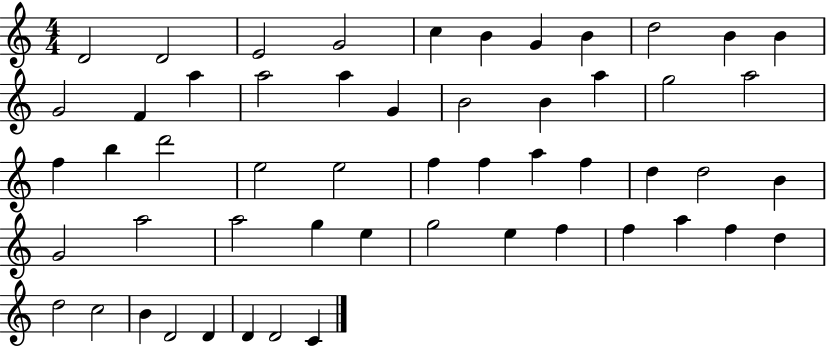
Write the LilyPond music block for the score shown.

{
  \clef treble
  \numericTimeSignature
  \time 4/4
  \key c \major
  d'2 d'2 | e'2 g'2 | c''4 b'4 g'4 b'4 | d''2 b'4 b'4 | \break g'2 f'4 a''4 | a''2 a''4 g'4 | b'2 b'4 a''4 | g''2 a''2 | \break f''4 b''4 d'''2 | e''2 e''2 | f''4 f''4 a''4 f''4 | d''4 d''2 b'4 | \break g'2 a''2 | a''2 g''4 e''4 | g''2 e''4 f''4 | f''4 a''4 f''4 d''4 | \break d''2 c''2 | b'4 d'2 d'4 | d'4 d'2 c'4 | \bar "|."
}